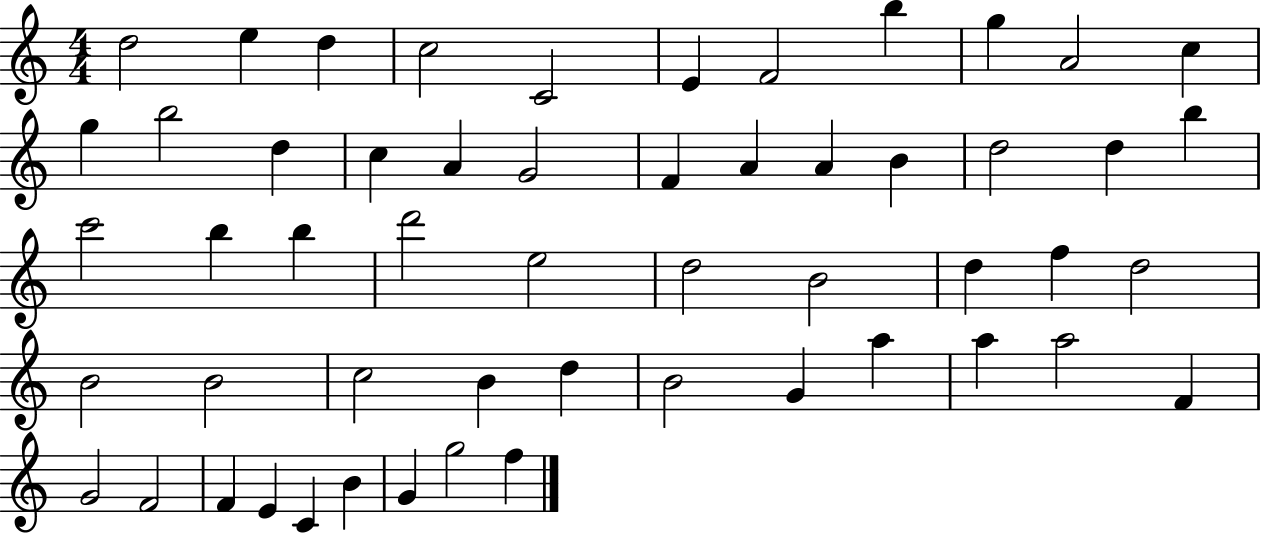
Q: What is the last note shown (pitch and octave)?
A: F5